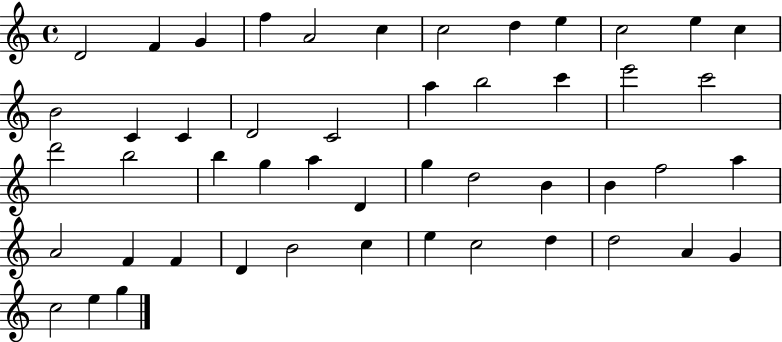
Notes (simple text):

D4/h F4/q G4/q F5/q A4/h C5/q C5/h D5/q E5/q C5/h E5/q C5/q B4/h C4/q C4/q D4/h C4/h A5/q B5/h C6/q E6/h C6/h D6/h B5/h B5/q G5/q A5/q D4/q G5/q D5/h B4/q B4/q F5/h A5/q A4/h F4/q F4/q D4/q B4/h C5/q E5/q C5/h D5/q D5/h A4/q G4/q C5/h E5/q G5/q